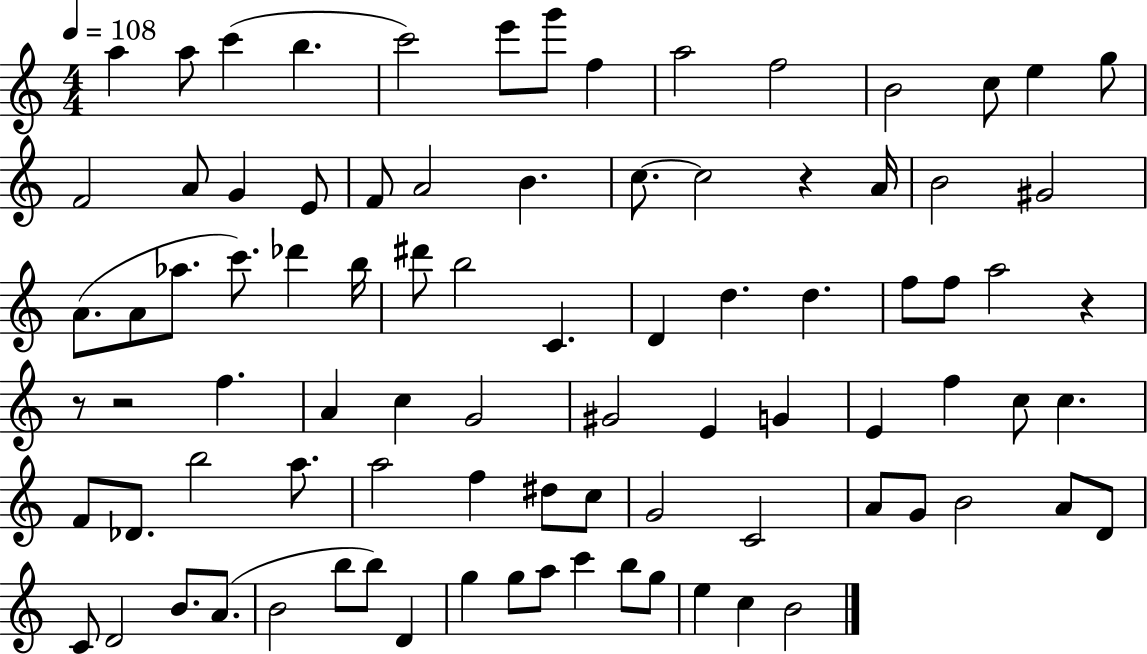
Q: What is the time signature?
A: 4/4